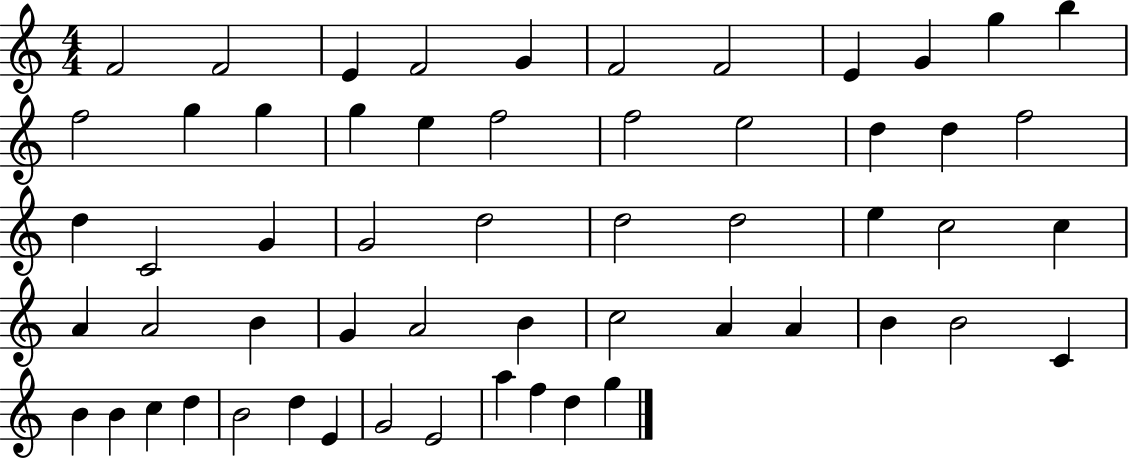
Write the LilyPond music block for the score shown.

{
  \clef treble
  \numericTimeSignature
  \time 4/4
  \key c \major
  f'2 f'2 | e'4 f'2 g'4 | f'2 f'2 | e'4 g'4 g''4 b''4 | \break f''2 g''4 g''4 | g''4 e''4 f''2 | f''2 e''2 | d''4 d''4 f''2 | \break d''4 c'2 g'4 | g'2 d''2 | d''2 d''2 | e''4 c''2 c''4 | \break a'4 a'2 b'4 | g'4 a'2 b'4 | c''2 a'4 a'4 | b'4 b'2 c'4 | \break b'4 b'4 c''4 d''4 | b'2 d''4 e'4 | g'2 e'2 | a''4 f''4 d''4 g''4 | \break \bar "|."
}